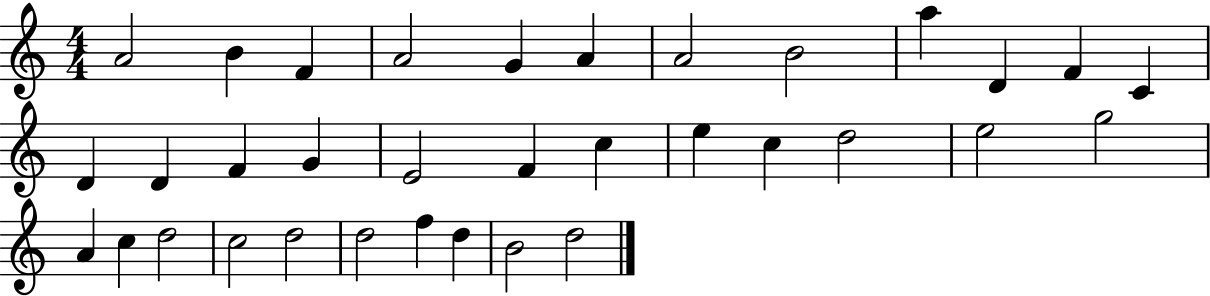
{
  \clef treble
  \numericTimeSignature
  \time 4/4
  \key c \major
  a'2 b'4 f'4 | a'2 g'4 a'4 | a'2 b'2 | a''4 d'4 f'4 c'4 | \break d'4 d'4 f'4 g'4 | e'2 f'4 c''4 | e''4 c''4 d''2 | e''2 g''2 | \break a'4 c''4 d''2 | c''2 d''2 | d''2 f''4 d''4 | b'2 d''2 | \break \bar "|."
}